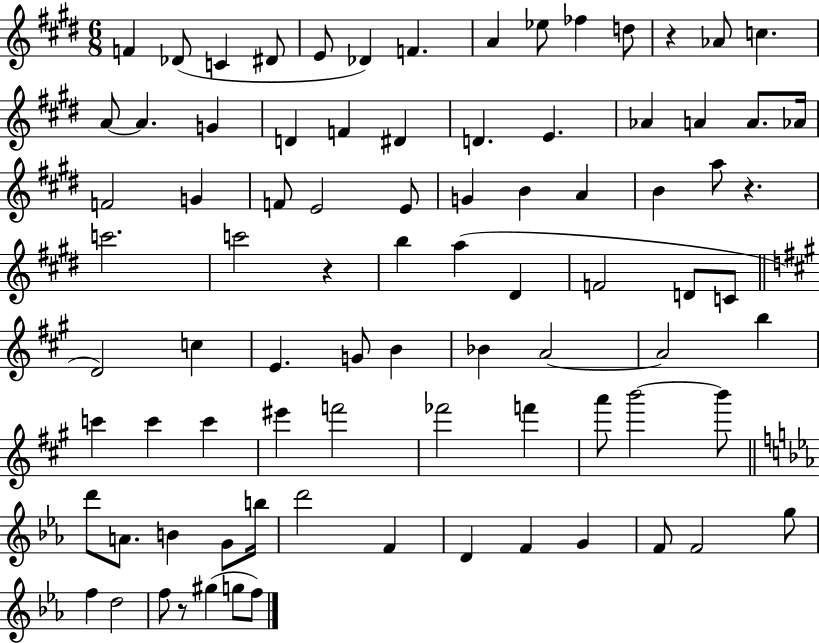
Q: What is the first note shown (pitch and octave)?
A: F4